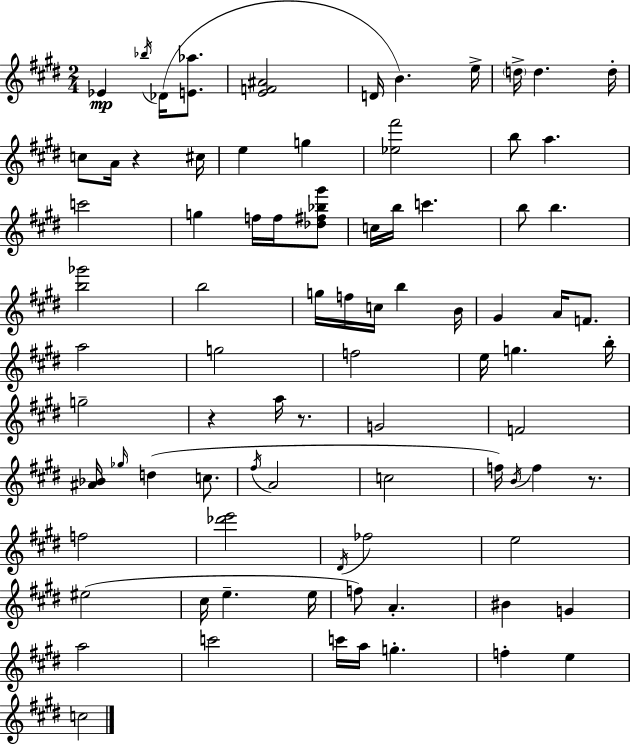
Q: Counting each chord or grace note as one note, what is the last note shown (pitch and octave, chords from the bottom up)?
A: C5